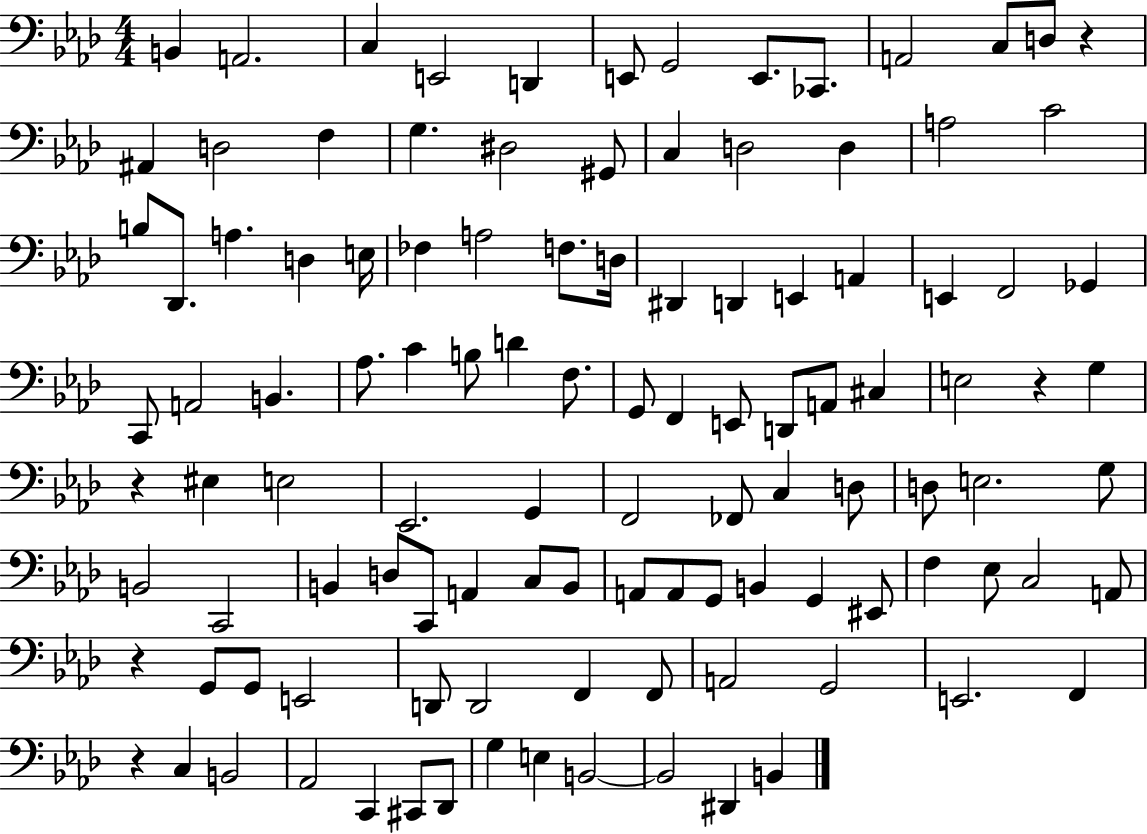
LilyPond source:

{
  \clef bass
  \numericTimeSignature
  \time 4/4
  \key aes \major
  b,4 a,2. | c4 e,2 d,4 | e,8 g,2 e,8. ces,8. | a,2 c8 d8 r4 | \break ais,4 d2 f4 | g4. dis2 gis,8 | c4 d2 d4 | a2 c'2 | \break b8 des,8. a4. d4 e16 | fes4 a2 f8. d16 | dis,4 d,4 e,4 a,4 | e,4 f,2 ges,4 | \break c,8 a,2 b,4. | aes8. c'4 b8 d'4 f8. | g,8 f,4 e,8 d,8 a,8 cis4 | e2 r4 g4 | \break r4 eis4 e2 | ees,2. g,4 | f,2 fes,8 c4 d8 | d8 e2. g8 | \break b,2 c,2 | b,4 d8 c,8 a,4 c8 b,8 | a,8 a,8 g,8 b,4 g,4 eis,8 | f4 ees8 c2 a,8 | \break r4 g,8 g,8 e,2 | d,8 d,2 f,4 f,8 | a,2 g,2 | e,2. f,4 | \break r4 c4 b,2 | aes,2 c,4 cis,8 des,8 | g4 e4 b,2~ | b,2 dis,4 b,4 | \break \bar "|."
}